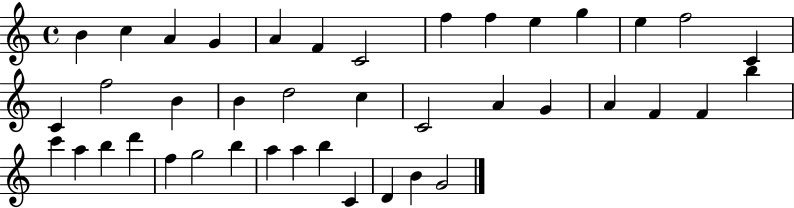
B4/q C5/q A4/q G4/q A4/q F4/q C4/h F5/q F5/q E5/q G5/q E5/q F5/h C4/q C4/q F5/h B4/q B4/q D5/h C5/q C4/h A4/q G4/q A4/q F4/q F4/q B5/q C6/q A5/q B5/q D6/q F5/q G5/h B5/q A5/q A5/q B5/q C4/q D4/q B4/q G4/h